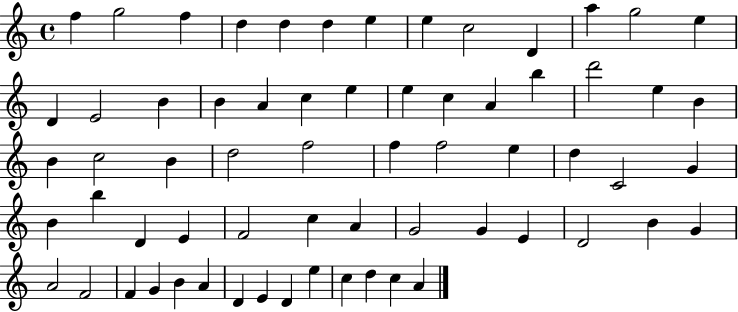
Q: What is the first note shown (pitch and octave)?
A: F5